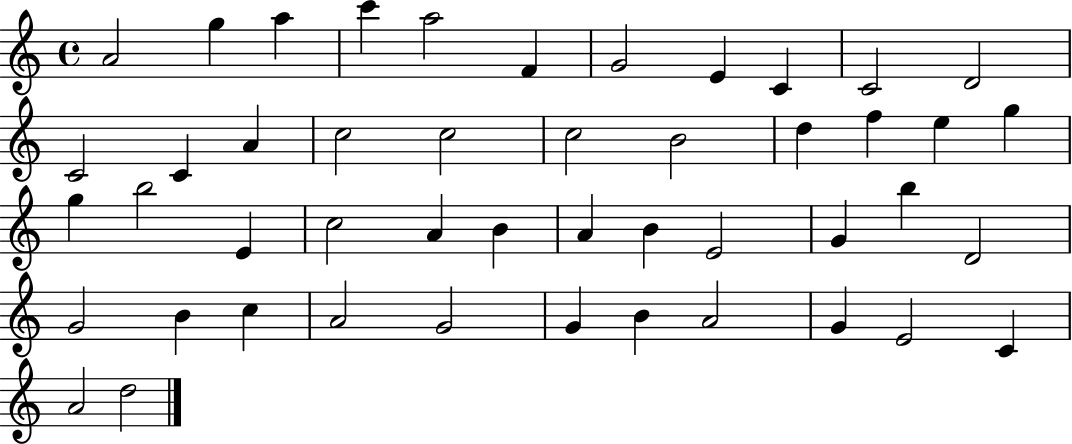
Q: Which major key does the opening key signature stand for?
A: C major